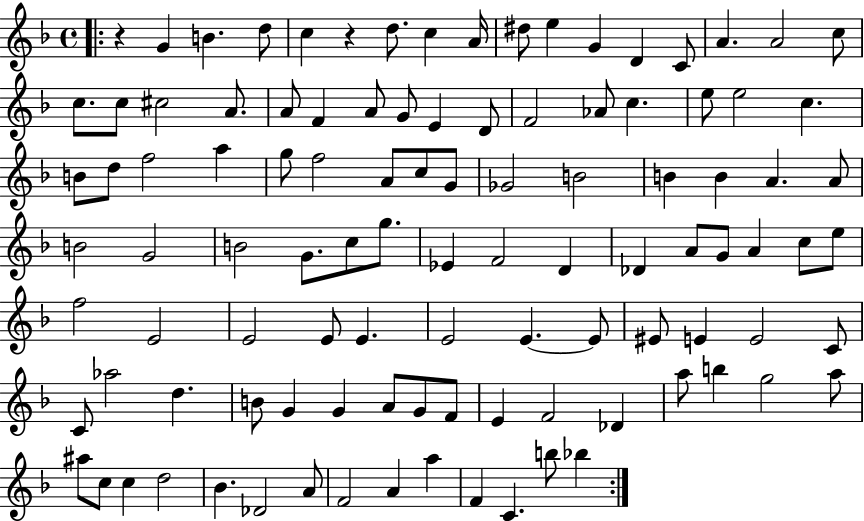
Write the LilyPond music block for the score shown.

{
  \clef treble
  \time 4/4
  \defaultTimeSignature
  \key f \major
  \repeat volta 2 { \bar ".|:" r4 g'4 b'4. d''8 | c''4 r4 d''8. c''4 a'16 | dis''8 e''4 g'4 d'4 c'8 | a'4. a'2 c''8 | \break c''8. c''8 cis''2 a'8. | a'8 f'4 a'8 g'8 e'4 d'8 | f'2 aes'8 c''4. | e''8 e''2 c''4. | \break b'8 d''8 f''2 a''4 | g''8 f''2 a'8 c''8 g'8 | ges'2 b'2 | b'4 b'4 a'4. a'8 | \break b'2 g'2 | b'2 g'8. c''8 g''8. | ees'4 f'2 d'4 | des'4 a'8 g'8 a'4 c''8 e''8 | \break f''2 e'2 | e'2 e'8 e'4. | e'2 e'4.~ e'8 | eis'8 e'4 e'2 c'8 | \break c'8 aes''2 d''4. | b'8 g'4 g'4 a'8 g'8 f'8 | e'4 f'2 des'4 | a''8 b''4 g''2 a''8 | \break ais''8 c''8 c''4 d''2 | bes'4. des'2 a'8 | f'2 a'4 a''4 | f'4 c'4. b''8 bes''4 | \break }
}